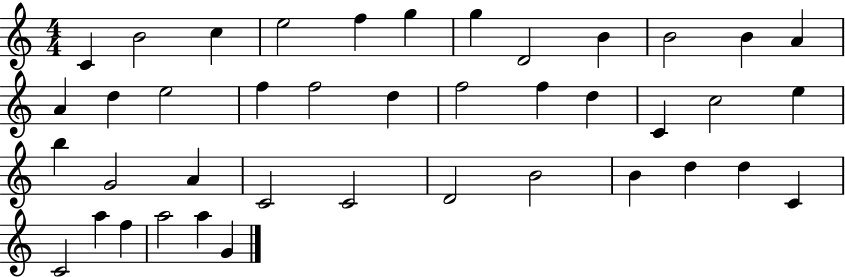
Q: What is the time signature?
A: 4/4